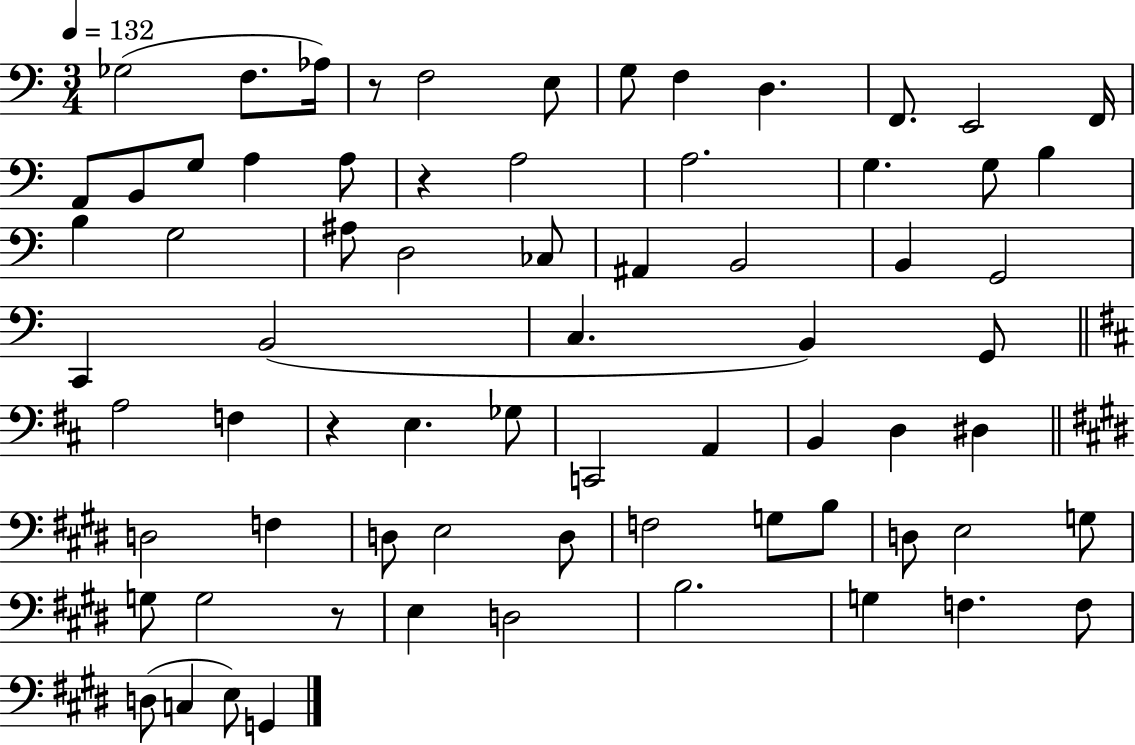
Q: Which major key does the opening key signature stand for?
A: C major